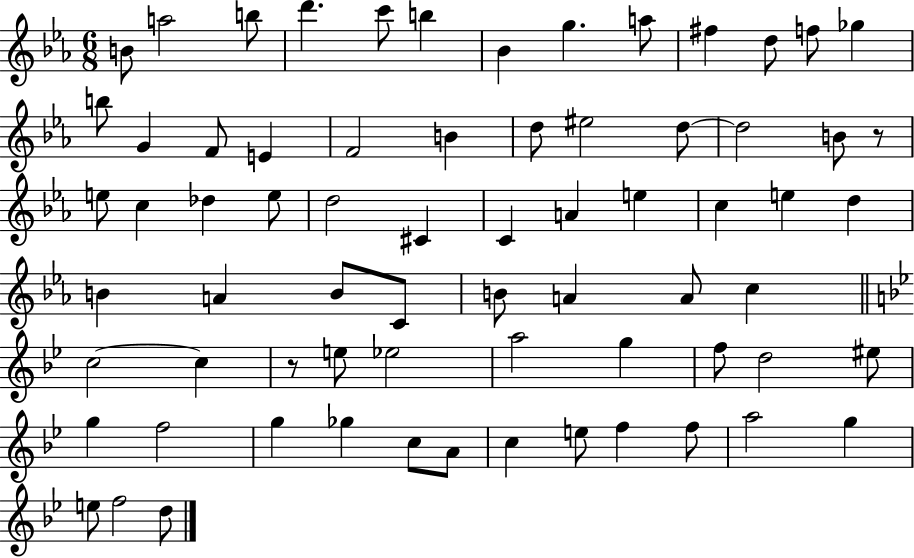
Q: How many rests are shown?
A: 2